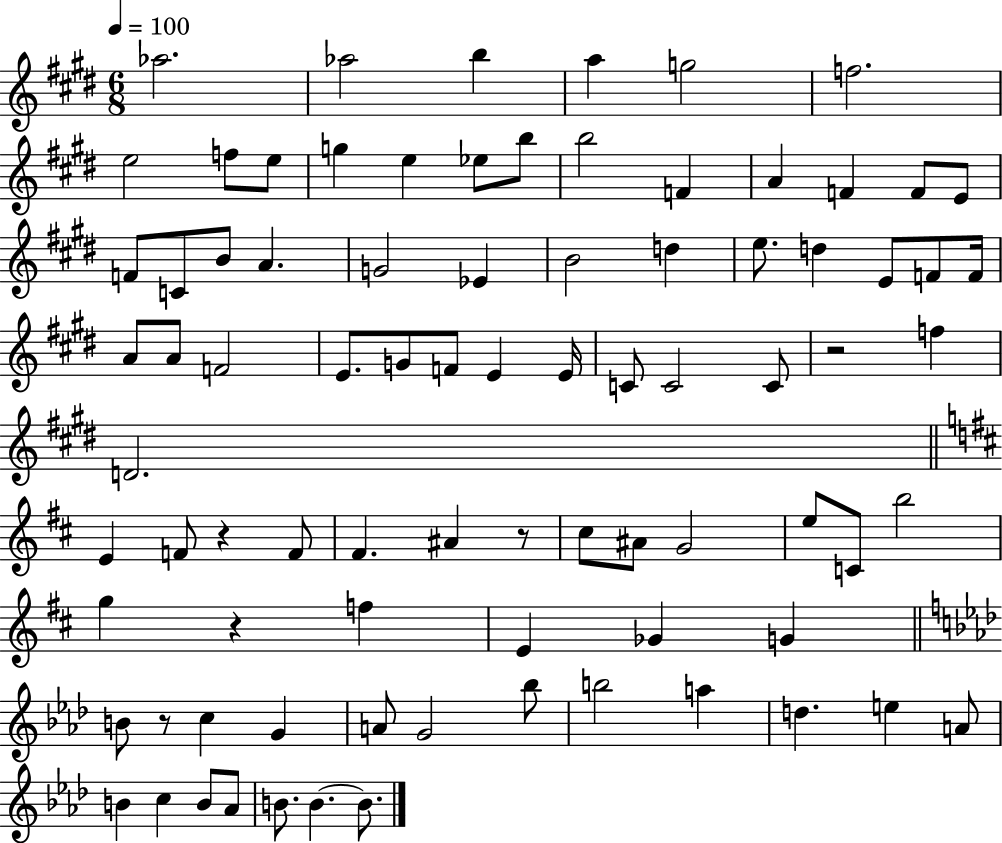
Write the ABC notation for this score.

X:1
T:
M:6/8
L:1/8
Q:1/4=100
K:E
_a6 | _a4 b2 | a2 =g4 | =f6 |
e4 =f e | =g2 e2 _e b | b4 =F2 | A2 =F2 =F E |
=F =C B A3 | =G4 _E2 | B4 =d2 | e3/2 =d2 E =F =F/2 |
A A =F4 | E3/2 =G =F E2 E/2 | =C =C4 =C | z4 =f2 |
=D6 ||
K:Bm
E2 =F z2 =F | F3 ^A2 z | c ^A G4 | e =C b4 |
g2 z2 =f2 | E2 _G2 =G2 ||
K:Fm
=B z c2 G2 | =A G4 b | =b4 =a2 | =d3 =e2 =A |
=B2 c2 =B A | =B3/2 =B3- =B3/2 |]